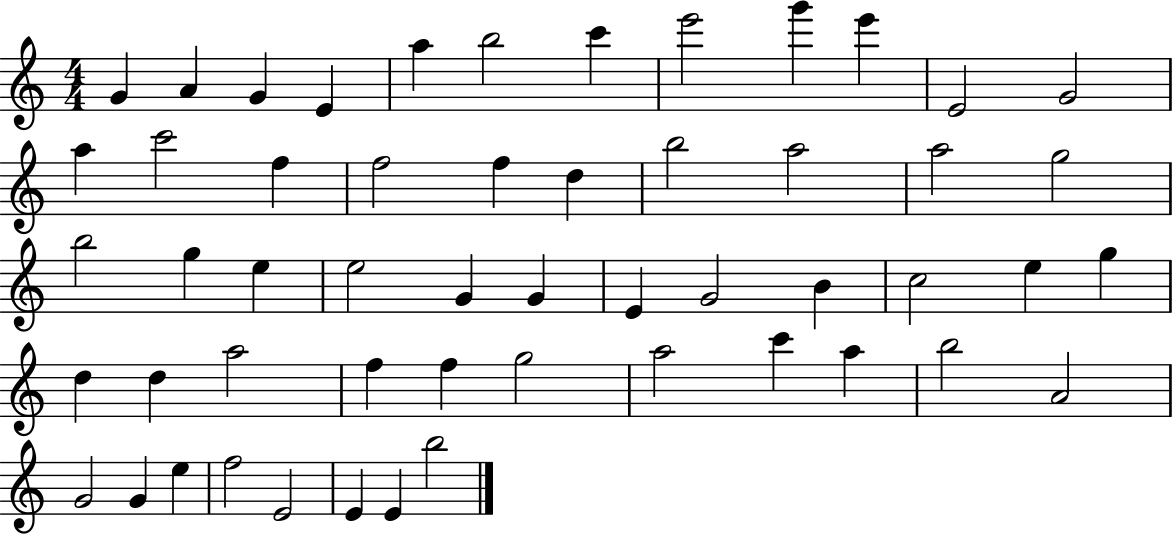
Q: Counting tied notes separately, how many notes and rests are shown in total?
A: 53